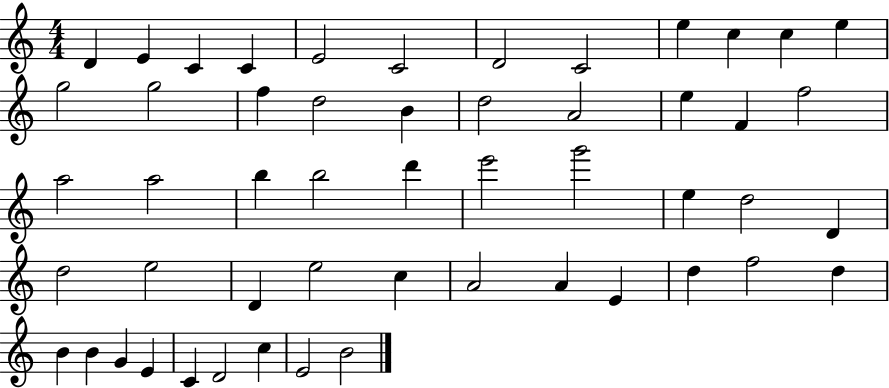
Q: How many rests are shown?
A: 0